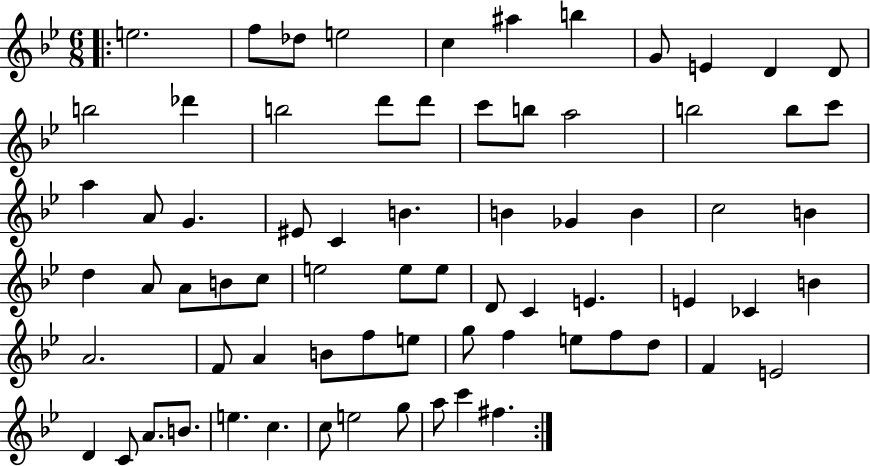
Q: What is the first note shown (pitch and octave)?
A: E5